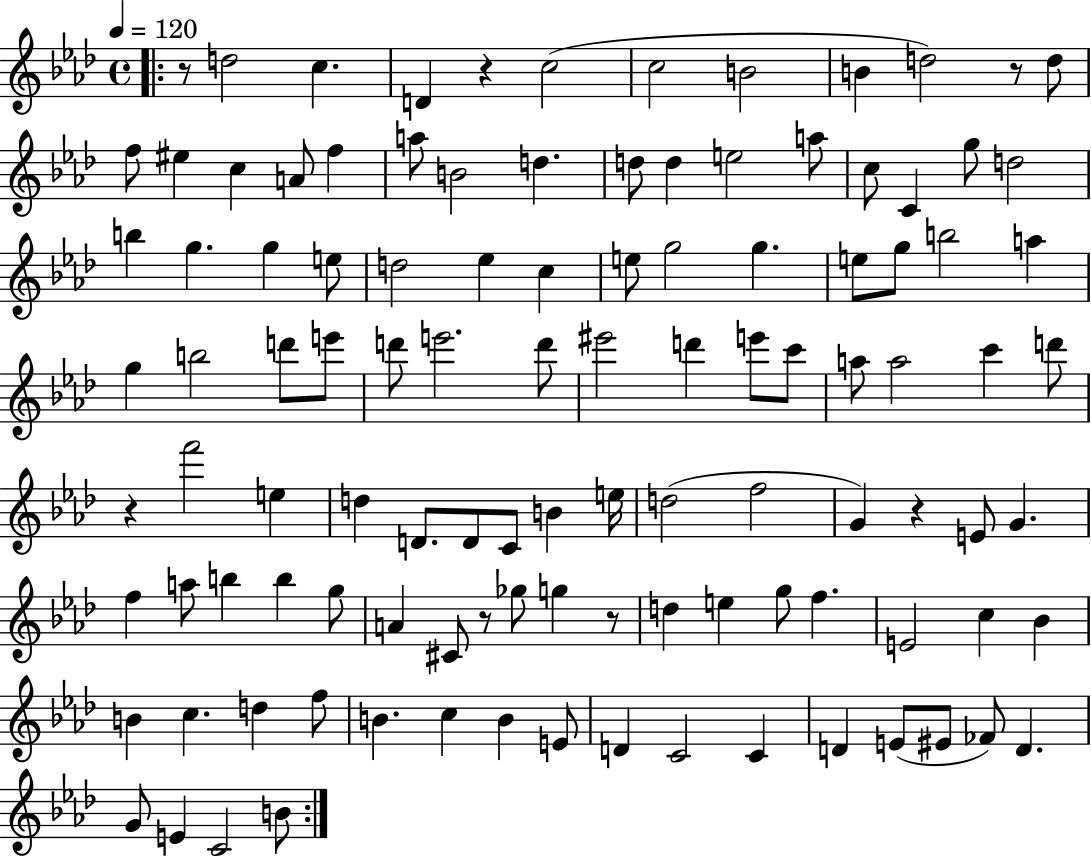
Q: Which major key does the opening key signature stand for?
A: Ab major